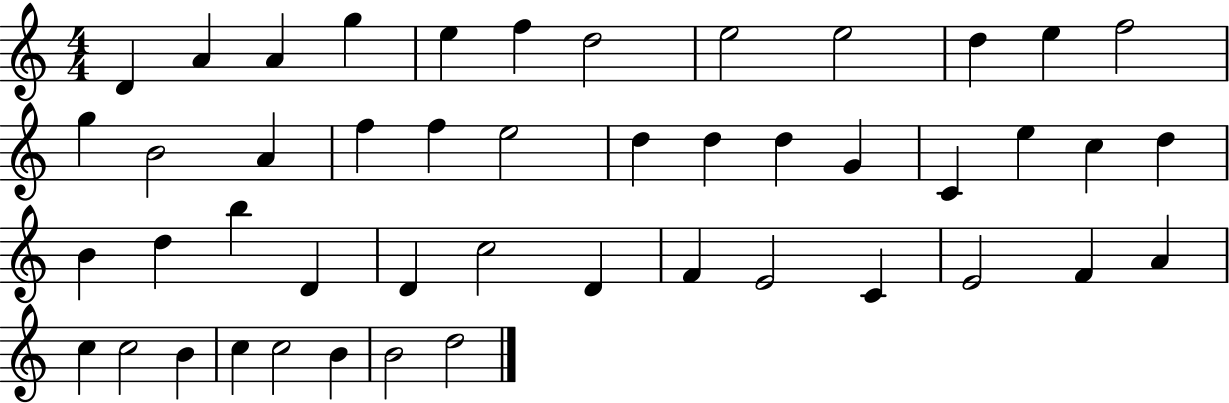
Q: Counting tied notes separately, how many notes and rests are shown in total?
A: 47